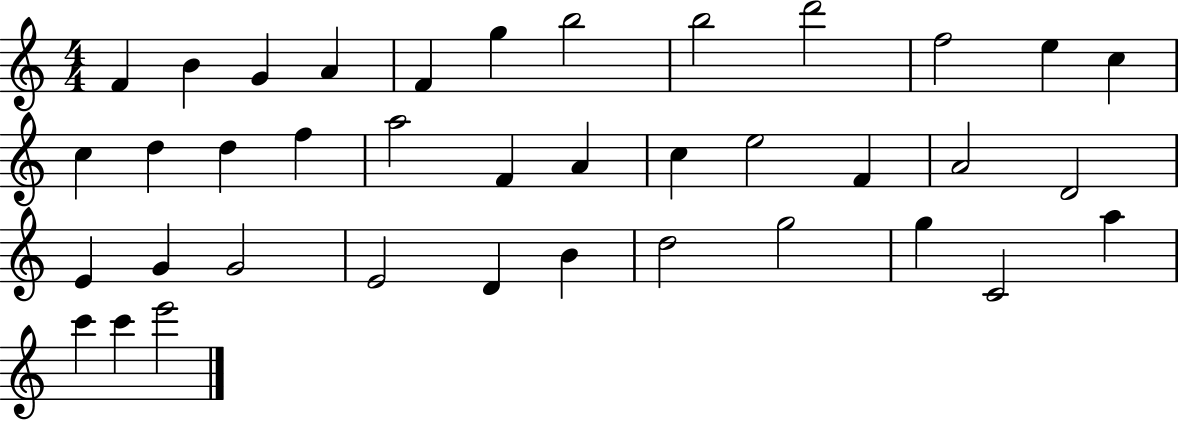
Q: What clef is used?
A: treble